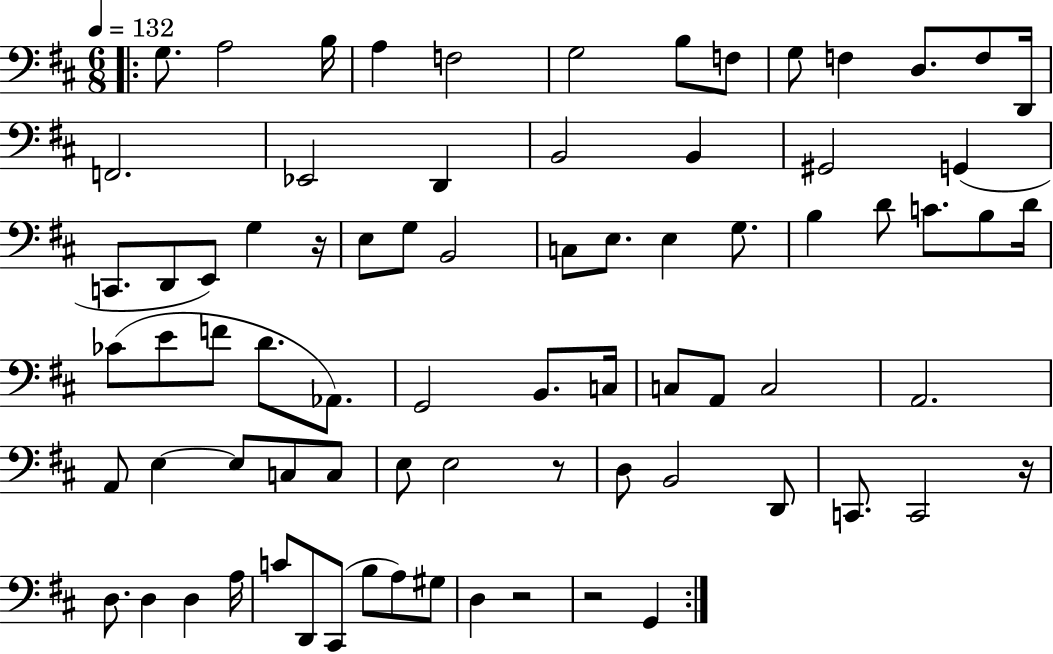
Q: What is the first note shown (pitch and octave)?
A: G3